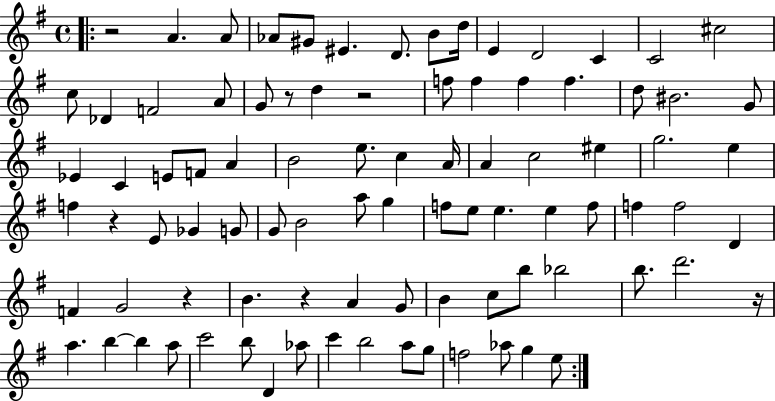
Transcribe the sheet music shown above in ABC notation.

X:1
T:
M:C
L:1/8
K:G
|: z4 A3 A | _A ^G ^E3 D3/2 B d/2 | E2 D4 C2 | C4 ^c4 |
c _D2 =F4 A | G z d2 z4 | =f =f2 =f2 =f3 | d ^B6 G |
_E2 C2 =E =F A2 | B4 e3/2 c2 A/2 | A2 c4 ^e2 | g6 e2 |
=f2 z2 E _G2 =G | G B4 a g2 | =f e e3 e2 =f | =f2 =f4 D2 |
=F2 G4 z2 | B3 z2 A2 G | B2 c b _b4 | b3/2 d'6 z/2 |
a3 b2- b2 a | c'4 b D2 _a | c'2 b4 a g | =f4 _a g2 e :|